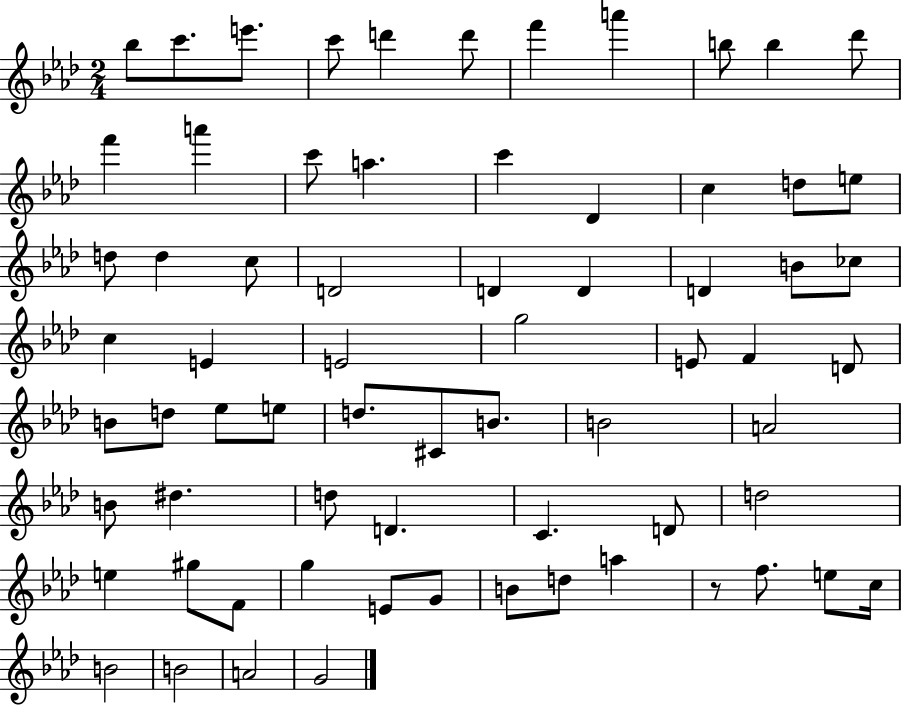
X:1
T:
M:2/4
L:1/8
K:Ab
b c'3/2 =e'3/2 | c' =d'2 =d' | f'2 =a'2 | =b =b2 d' |
f'2 =a'2 | c' =a3 | c'2 D2 | c2 =d =e |
=d =d2 c | =D4 | =D2 =D2 | =D2 =B _c |
c2 =E2 | =E4 | g4 | =E F2 =D |
=B =d e =e | =d3/2 ^C =B3/2 | =B4 | =A4 |
=B ^d3 | =d =D3 | C3 =D | =d4 |
=e2 ^g F | g2 =E G | =B =d =a2 | z f3/2 =e c/2 |
=B4 | =B4 | =A4 | G4 |]